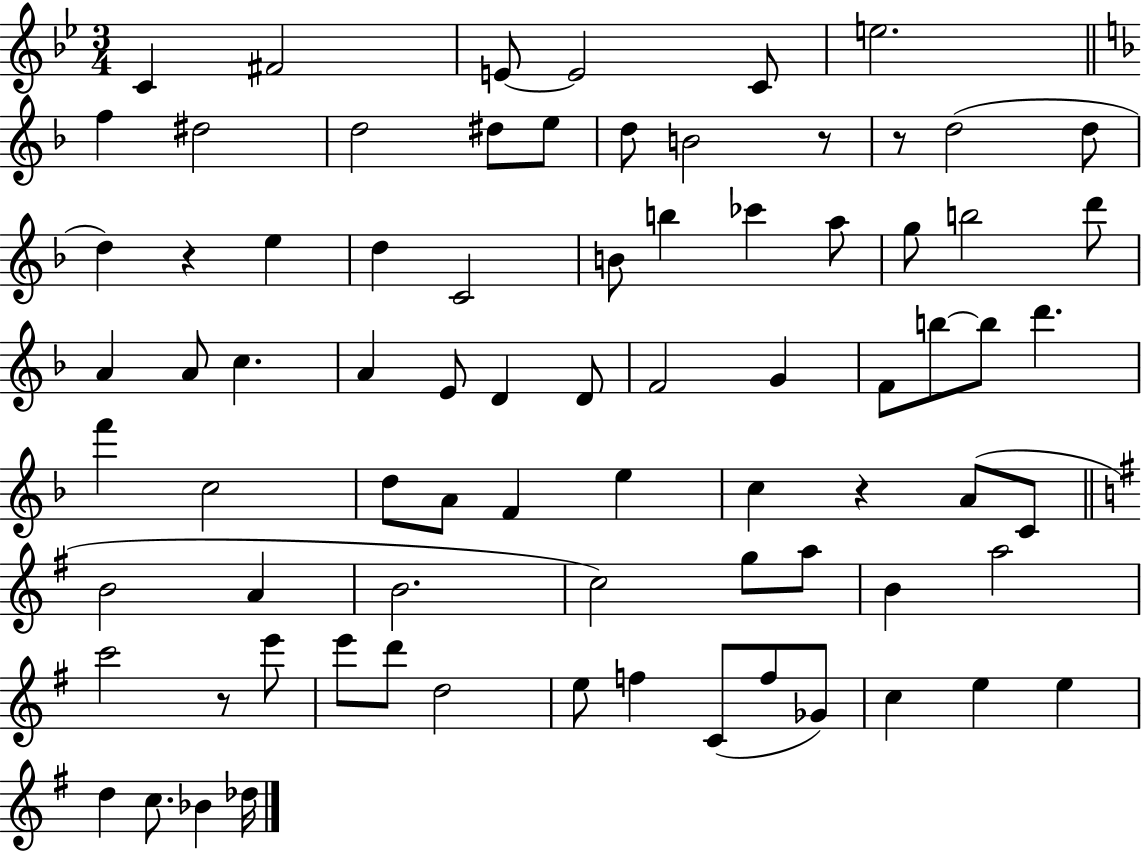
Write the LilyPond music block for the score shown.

{
  \clef treble
  \numericTimeSignature
  \time 3/4
  \key bes \major
  c'4 fis'2 | e'8~ e'2 c'8 | e''2. | \bar "||" \break \key d \minor f''4 dis''2 | d''2 dis''8 e''8 | d''8 b'2 r8 | r8 d''2( d''8 | \break d''4) r4 e''4 | d''4 c'2 | b'8 b''4 ces'''4 a''8 | g''8 b''2 d'''8 | \break a'4 a'8 c''4. | a'4 e'8 d'4 d'8 | f'2 g'4 | f'8 b''8~ b''8 d'''4. | \break f'''4 c''2 | d''8 a'8 f'4 e''4 | c''4 r4 a'8( c'8 | \bar "||" \break \key g \major b'2 a'4 | b'2. | c''2) g''8 a''8 | b'4 a''2 | \break c'''2 r8 e'''8 | e'''8 d'''8 d''2 | e''8 f''4 c'8( f''8 ges'8) | c''4 e''4 e''4 | \break d''4 c''8. bes'4 des''16 | \bar "|."
}